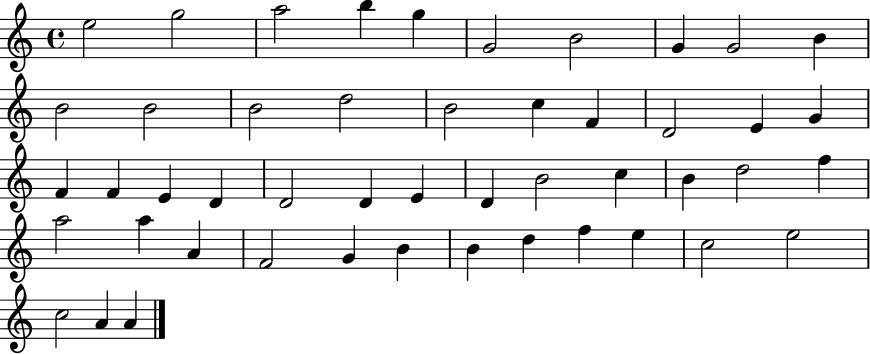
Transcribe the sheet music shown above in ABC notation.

X:1
T:
M:C
L:1/8
K:C
e4 g4 | a4 b2 g2 | G4 B4 | G2 G4 B2 |
B4 B4 | B4 d4 | B4 c2 F2 | D4 E2 G2 |
F2 F2 E2 D2 | D4 D2 E2 | D2 B4 c2 | B2 d4 f2 |
a4 a2 A2 | F4 G2 B2 | B2 d2 f2 e2 | c4 e4 |
c4 A2 A2 |]